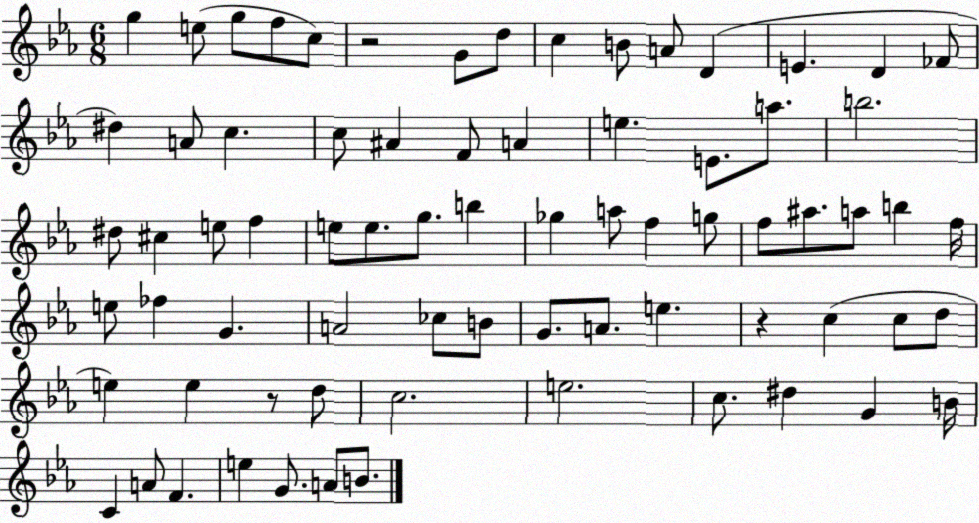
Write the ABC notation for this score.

X:1
T:
M:6/8
L:1/8
K:Eb
g2 (=e g f c) | z4 G d | c2 =B =A (D2 | =E3 D2 _F |
^d2) =A c3 | c ^A2 F =A2 | =e3 =E3/2 =a3/2 | =b6 |
^d ^c2 =e f2 | =e =e3/2 g3/2 =b2 | _g2 =a f2 =g | f ^a3/2 =a =b2 f/2 |
=e _f2 G3 | =A4 _c =B | G3/2 =A3/2 =e3 | z2 (c2 c d |
=e2) =e2 z d | c6 | =e6 | c3/2 ^d2 G2 =B/2 |
C2 =A F3 | =e2 G3/2 =A =B3/2 |]